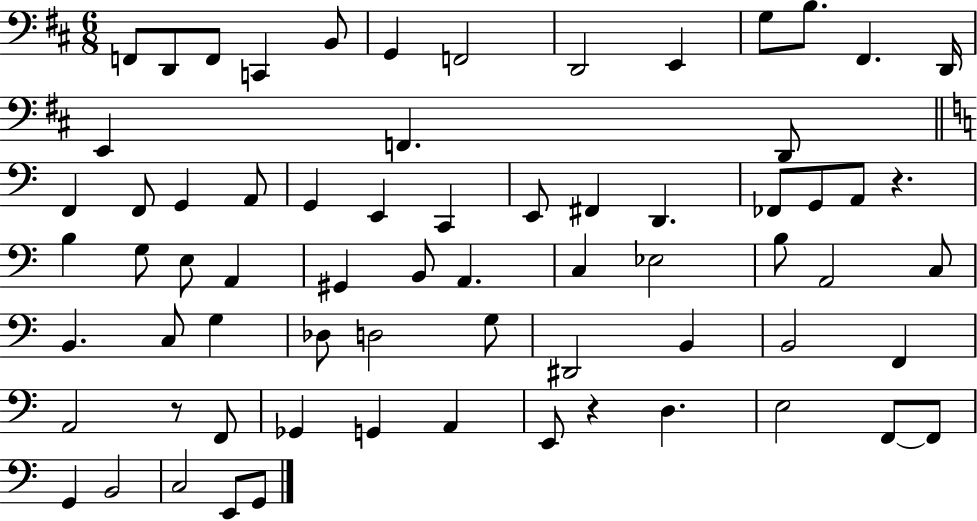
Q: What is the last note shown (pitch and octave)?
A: G2